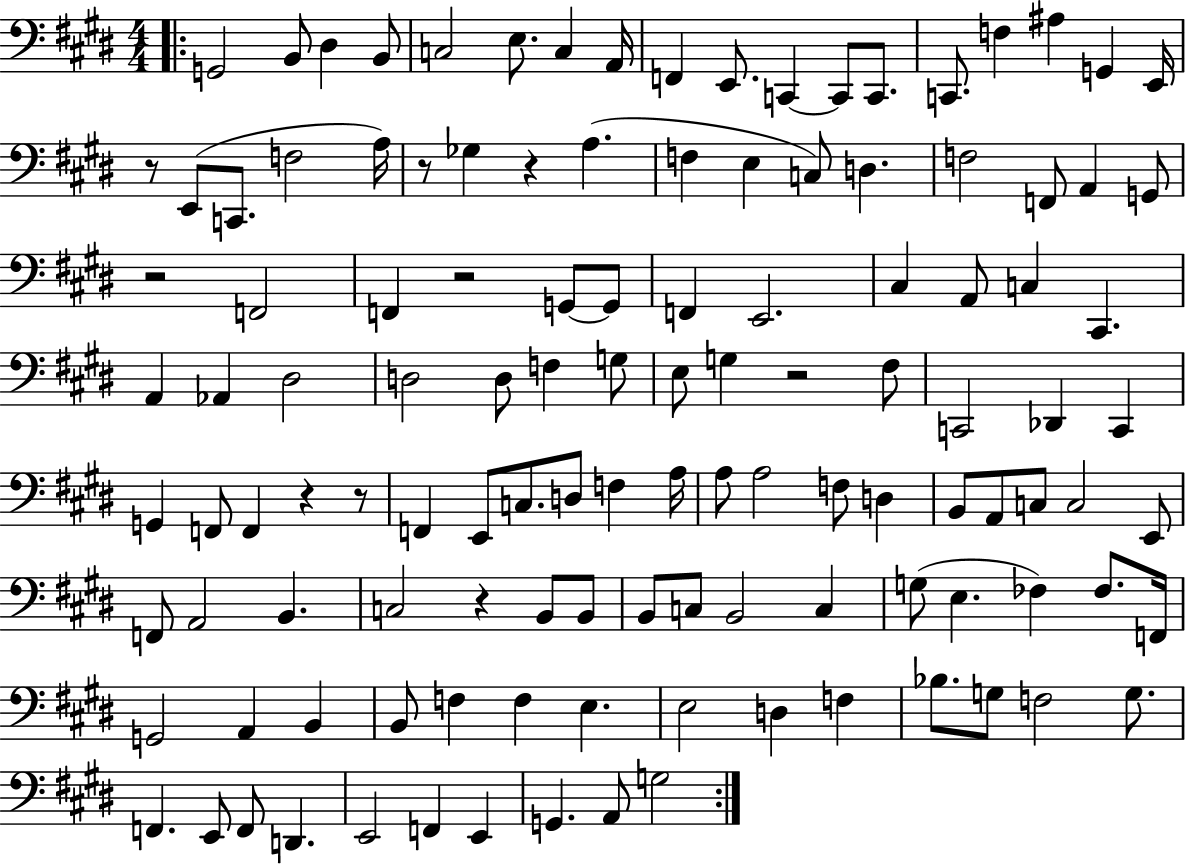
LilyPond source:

{
  \clef bass
  \numericTimeSignature
  \time 4/4
  \key e \major
  \repeat volta 2 { \bar ".|:" g,2 b,8 dis4 b,8 | c2 e8. c4 a,16 | f,4 e,8. c,4~ c,8 c,8. | c,8. f4 ais4 g,4 e,16 | \break r8 e,8( c,8. f2 a16) | r8 ges4 r4 a4.( | f4 e4 c8) d4. | f2 f,8 a,4 g,8 | \break r2 f,2 | f,4 r2 g,8~ g,8 | f,4 e,2. | cis4 a,8 c4 cis,4. | \break a,4 aes,4 dis2 | d2 d8 f4 g8 | e8 g4 r2 fis8 | c,2 des,4 c,4 | \break g,4 f,8 f,4 r4 r8 | f,4 e,8 c8. d8 f4 a16 | a8 a2 f8 d4 | b,8 a,8 c8 c2 e,8 | \break f,8 a,2 b,4. | c2 r4 b,8 b,8 | b,8 c8 b,2 c4 | g8( e4. fes4) fes8. f,16 | \break g,2 a,4 b,4 | b,8 f4 f4 e4. | e2 d4 f4 | bes8. g8 f2 g8. | \break f,4. e,8 f,8 d,4. | e,2 f,4 e,4 | g,4. a,8 g2 | }
}